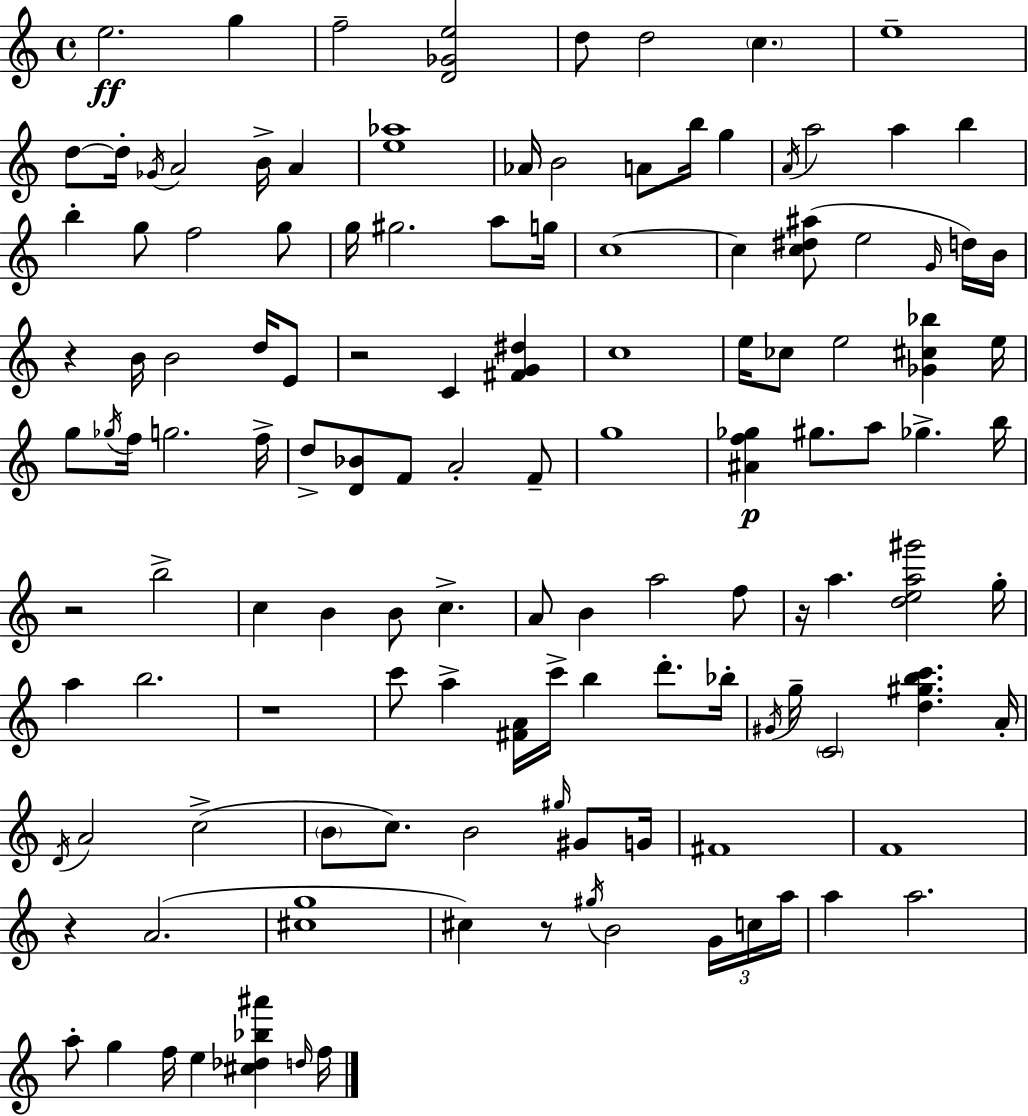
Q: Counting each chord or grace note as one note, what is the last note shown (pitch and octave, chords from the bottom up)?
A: F5